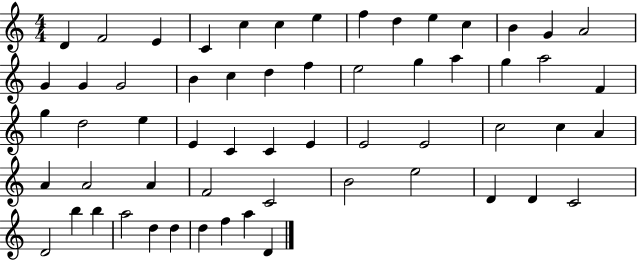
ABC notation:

X:1
T:
M:4/4
L:1/8
K:C
D2 F4 E2 | C2 c2 c2 e2 | f2 d2 e2 c2 | B2 G2 A4 |
G2 G2 G4 | B2 c2 d2 f2 | e4 g2 a2 | g2 a4 F2 |
g2 d4 e2 | E2 C2 C2 E2 | E4 E4 | c4 c2 A2 |
A2 A4 A2 | F4 C4 | B4 e4 | D2 D2 C4 |
D4 b2 b2 | a4 d2 d2 | d2 f2 a2 D2 |]